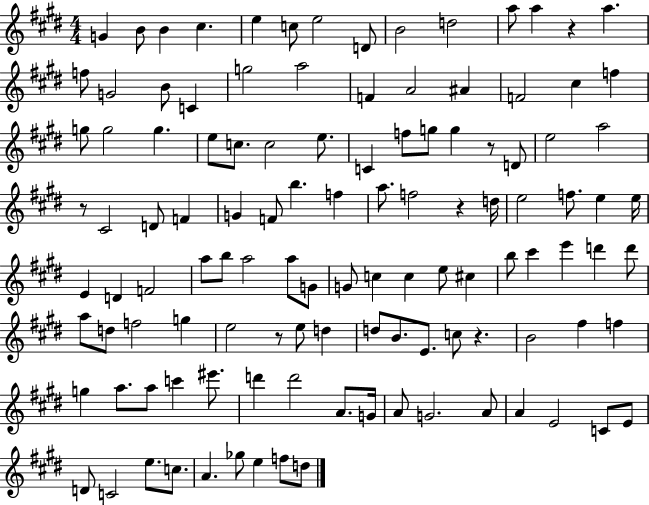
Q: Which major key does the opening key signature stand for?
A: E major